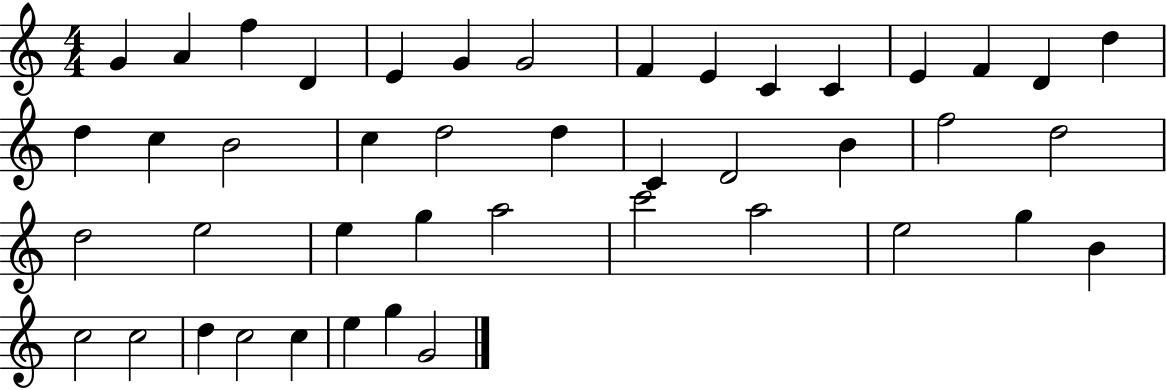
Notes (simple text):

G4/q A4/q F5/q D4/q E4/q G4/q G4/h F4/q E4/q C4/q C4/q E4/q F4/q D4/q D5/q D5/q C5/q B4/h C5/q D5/h D5/q C4/q D4/h B4/q F5/h D5/h D5/h E5/h E5/q G5/q A5/h C6/h A5/h E5/h G5/q B4/q C5/h C5/h D5/q C5/h C5/q E5/q G5/q G4/h